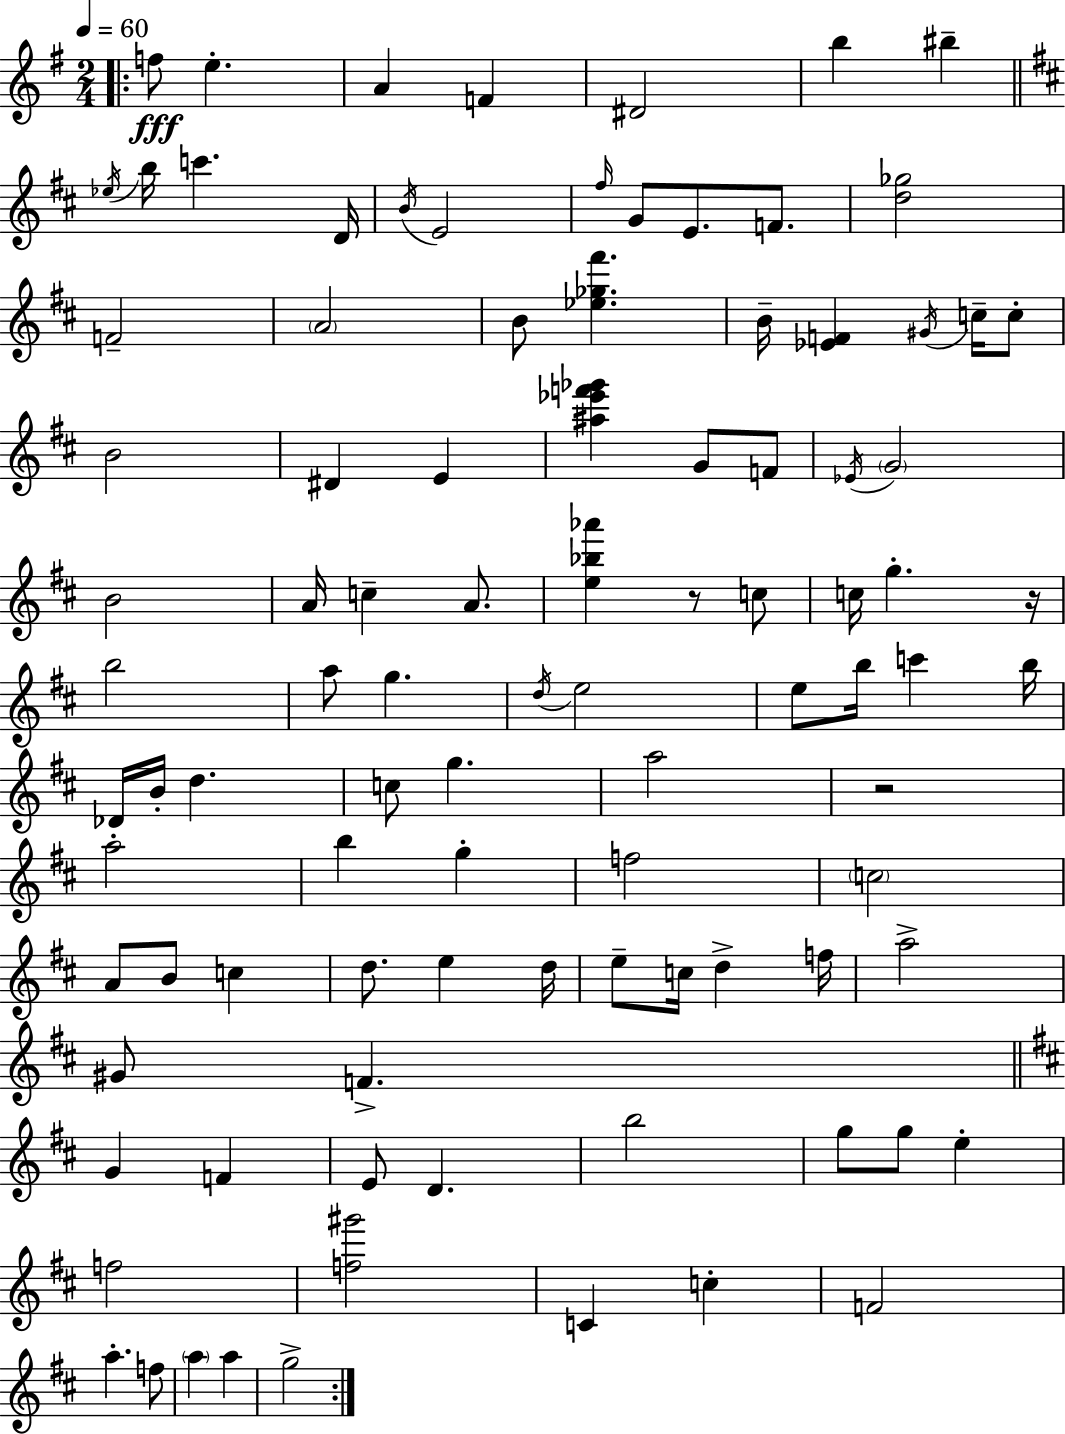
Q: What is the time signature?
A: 2/4